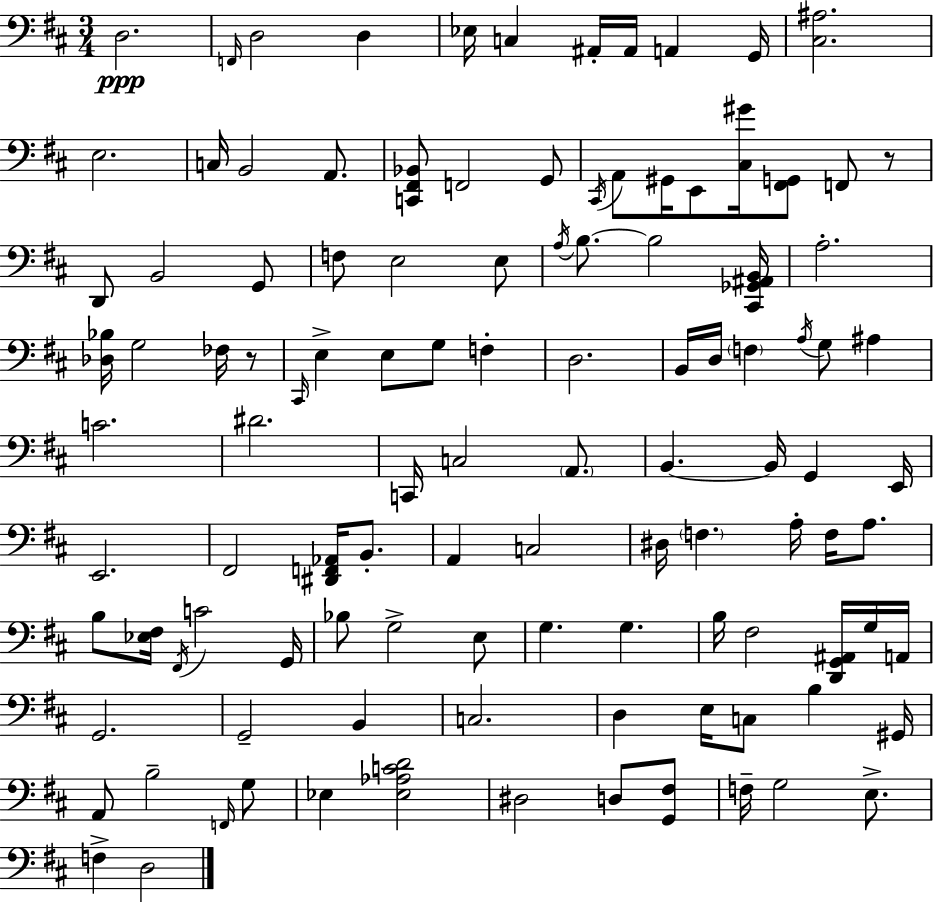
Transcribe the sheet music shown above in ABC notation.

X:1
T:
M:3/4
L:1/8
K:D clef=bass
!ppp!D,6 | {=F,,/2} D,4 D,2 | _E,/2 =C,2 .^A,,/2 ^A,,/2 =A,,2 G,,/2 | [C,^A,]6 |
E,6 | =C,/2 B,,4 A,,3/2 | [=C,,F,,_B,,] =F,,4 G,, | {/C,,/2} A,, ^G,,/2 E,, [C,^G]/2 [F,,=G,,] =F,, z |
D,, B,,4 G,, | =F, E,4 E, | {/A,/2} B,3/2- B,4 [C,,_G,,^A,,B,,]/2 | .A,6 |
[_D,_B,]/2 G,4 _F,/2 z | {C,,/2} !accent!E,2 E, G, .=F,2 | D,6 | B,,/2 D,/2 =F,2 {/A,/2} G, ^A,2 |
=C6 | ^D6 | =C,,/2 =C,4 A,,3/2 | B,,3- B,,/2 G,,2 E,,/2 |
E,,6 | F,,4 [^D,,=F,,_A,,]/2 .B,,3/2 | A,,2 =C,4 | ^D,/2 =F,3 .A,/2 =F,/2 A,3/2 |
B, [_E,F,]/2 {/F,,/2} =C4 G,,/2 | _B, !accent!G,4 E, | G,3 G,3 | B,/2 F,4 [D,,G,,^A,,]/2 G,/2 =A,,/2 |
G,,6 | !tenuto!G,,4 B,,2 | =C,6 | D,2 E,/2 =C, B,2 ^G,,/2 |
A,, !tenuto!B,4 {=F,,/2} G, | _E,2 [_E,_A,=CD]4 | ^D,4 =D, [G,,F,] | !tenuto!=F,/2 G,4 !accent!E,3/2 |
!accent!=F,2 D,4 |]